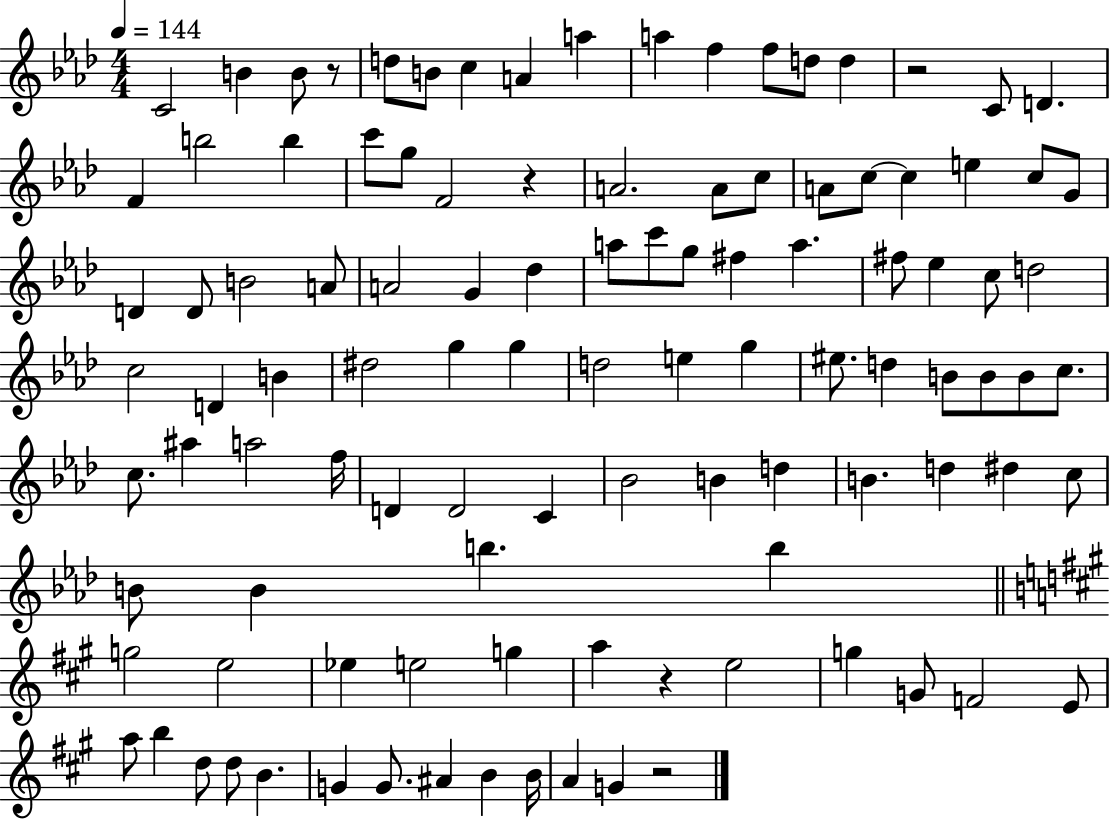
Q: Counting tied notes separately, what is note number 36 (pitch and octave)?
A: G4